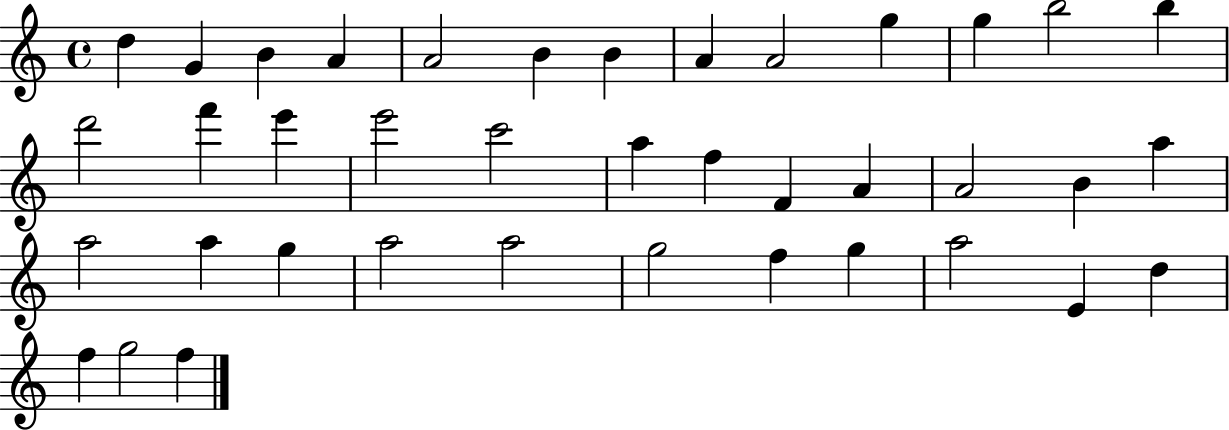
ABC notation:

X:1
T:
M:C
L:1/8
K:C
d2 G2 B2 A2 | A4 B2 B2 | A2 A4 g2 | g2 b4 b2 |
d'4 f'2 e'2 | e'4 c'4 | a2 f2 F2 A2 | A4 B2 a2 |
a4 a2 g2 | a4 a4 | g4 f2 g2 | a4 E2 d2 |
f2 g4 f2 |]